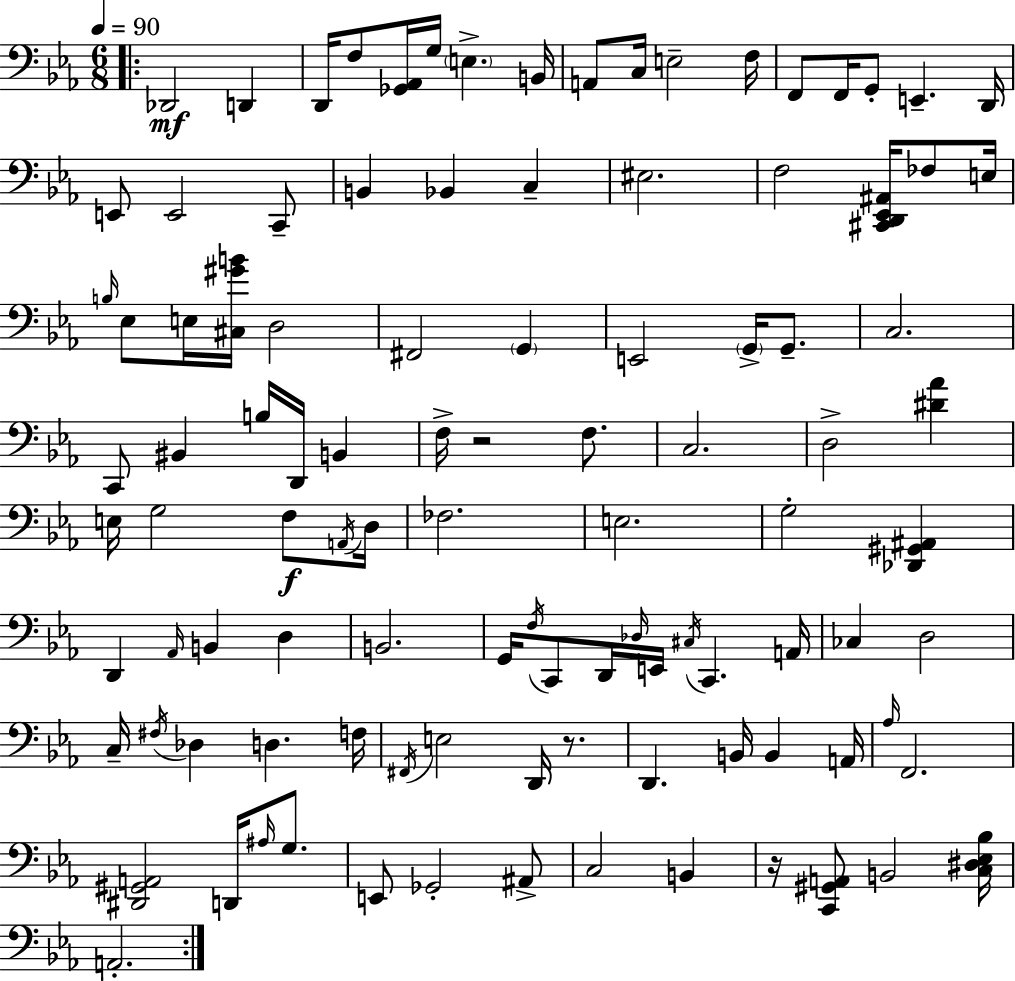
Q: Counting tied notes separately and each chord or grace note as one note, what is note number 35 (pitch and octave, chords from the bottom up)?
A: G2